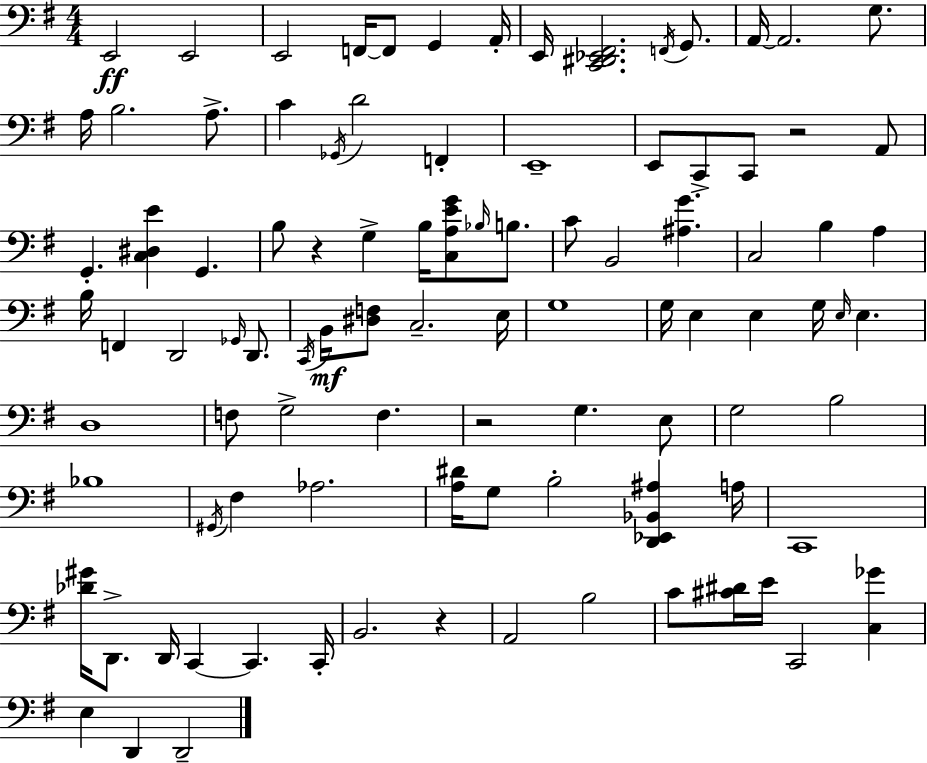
E2/h E2/h E2/h F2/s F2/e G2/q A2/s E2/s [C2,D#2,Eb2,F#2]/h. {F2/s} G2/e. A2/s A2/h. G3/e. A3/s B3/h. A3/e. C4/q {Gb2/s} D4/h F2/q E2/w E2/e C2/e C2/e R/h A2/e G2/q. [C3,D#3,E4]/q G2/q. B3/e R/q G3/q B3/s [C3,A3,E4,G4]/e {Bb3/s} B3/e. C4/e B2/h [A#3,G4]/q. C3/h B3/q A3/q B3/s F2/q D2/h {Gb2/s} D2/e. {C2/s} B2/s [D#3,F3]/e C3/h. E3/s G3/w G3/s E3/q E3/q G3/s {E3/s} E3/q. D3/w F3/e G3/h F3/q. R/h G3/q. E3/e G3/h B3/h Bb3/w {G#2/s} F#3/q Ab3/h. [A3,D#4]/s G3/e B3/h [D2,Eb2,Bb2,A#3]/q A3/s C2/w [Db4,G#4]/s D2/e. D2/s C2/q C2/q. C2/s B2/h. R/q A2/h B3/h C4/e [C#4,D#4]/s E4/s C2/h [C3,Gb4]/q E3/q D2/q D2/h